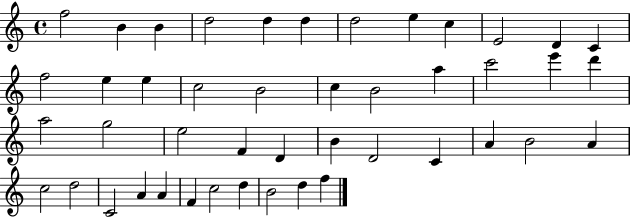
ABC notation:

X:1
T:
M:C
L:1/8
K:C
f4 B2 B2 | d4 d2 d2 | d4 e2 c2 | E4 D2 C2 |
f4 e2 e2 | c4 B4 | c2 B4 a2 | c'4 e'2 d'2 |
a4 g4 | e4 F2 D2 | B2 D4 C2 | A2 B4 A2 |
c4 d4 | C4 A2 A2 | F2 c4 d2 | B4 d2 f2 |]